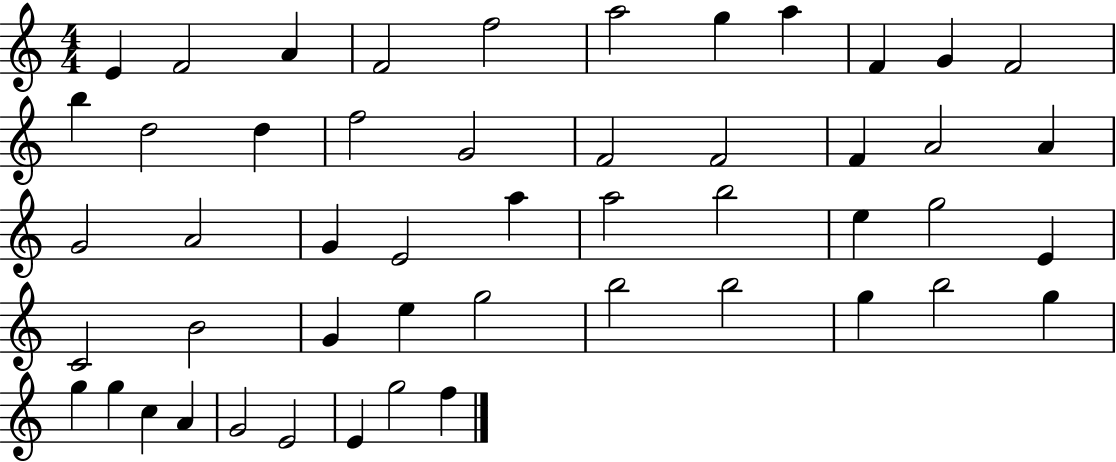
{
  \clef treble
  \numericTimeSignature
  \time 4/4
  \key c \major
  e'4 f'2 a'4 | f'2 f''2 | a''2 g''4 a''4 | f'4 g'4 f'2 | \break b''4 d''2 d''4 | f''2 g'2 | f'2 f'2 | f'4 a'2 a'4 | \break g'2 a'2 | g'4 e'2 a''4 | a''2 b''2 | e''4 g''2 e'4 | \break c'2 b'2 | g'4 e''4 g''2 | b''2 b''2 | g''4 b''2 g''4 | \break g''4 g''4 c''4 a'4 | g'2 e'2 | e'4 g''2 f''4 | \bar "|."
}